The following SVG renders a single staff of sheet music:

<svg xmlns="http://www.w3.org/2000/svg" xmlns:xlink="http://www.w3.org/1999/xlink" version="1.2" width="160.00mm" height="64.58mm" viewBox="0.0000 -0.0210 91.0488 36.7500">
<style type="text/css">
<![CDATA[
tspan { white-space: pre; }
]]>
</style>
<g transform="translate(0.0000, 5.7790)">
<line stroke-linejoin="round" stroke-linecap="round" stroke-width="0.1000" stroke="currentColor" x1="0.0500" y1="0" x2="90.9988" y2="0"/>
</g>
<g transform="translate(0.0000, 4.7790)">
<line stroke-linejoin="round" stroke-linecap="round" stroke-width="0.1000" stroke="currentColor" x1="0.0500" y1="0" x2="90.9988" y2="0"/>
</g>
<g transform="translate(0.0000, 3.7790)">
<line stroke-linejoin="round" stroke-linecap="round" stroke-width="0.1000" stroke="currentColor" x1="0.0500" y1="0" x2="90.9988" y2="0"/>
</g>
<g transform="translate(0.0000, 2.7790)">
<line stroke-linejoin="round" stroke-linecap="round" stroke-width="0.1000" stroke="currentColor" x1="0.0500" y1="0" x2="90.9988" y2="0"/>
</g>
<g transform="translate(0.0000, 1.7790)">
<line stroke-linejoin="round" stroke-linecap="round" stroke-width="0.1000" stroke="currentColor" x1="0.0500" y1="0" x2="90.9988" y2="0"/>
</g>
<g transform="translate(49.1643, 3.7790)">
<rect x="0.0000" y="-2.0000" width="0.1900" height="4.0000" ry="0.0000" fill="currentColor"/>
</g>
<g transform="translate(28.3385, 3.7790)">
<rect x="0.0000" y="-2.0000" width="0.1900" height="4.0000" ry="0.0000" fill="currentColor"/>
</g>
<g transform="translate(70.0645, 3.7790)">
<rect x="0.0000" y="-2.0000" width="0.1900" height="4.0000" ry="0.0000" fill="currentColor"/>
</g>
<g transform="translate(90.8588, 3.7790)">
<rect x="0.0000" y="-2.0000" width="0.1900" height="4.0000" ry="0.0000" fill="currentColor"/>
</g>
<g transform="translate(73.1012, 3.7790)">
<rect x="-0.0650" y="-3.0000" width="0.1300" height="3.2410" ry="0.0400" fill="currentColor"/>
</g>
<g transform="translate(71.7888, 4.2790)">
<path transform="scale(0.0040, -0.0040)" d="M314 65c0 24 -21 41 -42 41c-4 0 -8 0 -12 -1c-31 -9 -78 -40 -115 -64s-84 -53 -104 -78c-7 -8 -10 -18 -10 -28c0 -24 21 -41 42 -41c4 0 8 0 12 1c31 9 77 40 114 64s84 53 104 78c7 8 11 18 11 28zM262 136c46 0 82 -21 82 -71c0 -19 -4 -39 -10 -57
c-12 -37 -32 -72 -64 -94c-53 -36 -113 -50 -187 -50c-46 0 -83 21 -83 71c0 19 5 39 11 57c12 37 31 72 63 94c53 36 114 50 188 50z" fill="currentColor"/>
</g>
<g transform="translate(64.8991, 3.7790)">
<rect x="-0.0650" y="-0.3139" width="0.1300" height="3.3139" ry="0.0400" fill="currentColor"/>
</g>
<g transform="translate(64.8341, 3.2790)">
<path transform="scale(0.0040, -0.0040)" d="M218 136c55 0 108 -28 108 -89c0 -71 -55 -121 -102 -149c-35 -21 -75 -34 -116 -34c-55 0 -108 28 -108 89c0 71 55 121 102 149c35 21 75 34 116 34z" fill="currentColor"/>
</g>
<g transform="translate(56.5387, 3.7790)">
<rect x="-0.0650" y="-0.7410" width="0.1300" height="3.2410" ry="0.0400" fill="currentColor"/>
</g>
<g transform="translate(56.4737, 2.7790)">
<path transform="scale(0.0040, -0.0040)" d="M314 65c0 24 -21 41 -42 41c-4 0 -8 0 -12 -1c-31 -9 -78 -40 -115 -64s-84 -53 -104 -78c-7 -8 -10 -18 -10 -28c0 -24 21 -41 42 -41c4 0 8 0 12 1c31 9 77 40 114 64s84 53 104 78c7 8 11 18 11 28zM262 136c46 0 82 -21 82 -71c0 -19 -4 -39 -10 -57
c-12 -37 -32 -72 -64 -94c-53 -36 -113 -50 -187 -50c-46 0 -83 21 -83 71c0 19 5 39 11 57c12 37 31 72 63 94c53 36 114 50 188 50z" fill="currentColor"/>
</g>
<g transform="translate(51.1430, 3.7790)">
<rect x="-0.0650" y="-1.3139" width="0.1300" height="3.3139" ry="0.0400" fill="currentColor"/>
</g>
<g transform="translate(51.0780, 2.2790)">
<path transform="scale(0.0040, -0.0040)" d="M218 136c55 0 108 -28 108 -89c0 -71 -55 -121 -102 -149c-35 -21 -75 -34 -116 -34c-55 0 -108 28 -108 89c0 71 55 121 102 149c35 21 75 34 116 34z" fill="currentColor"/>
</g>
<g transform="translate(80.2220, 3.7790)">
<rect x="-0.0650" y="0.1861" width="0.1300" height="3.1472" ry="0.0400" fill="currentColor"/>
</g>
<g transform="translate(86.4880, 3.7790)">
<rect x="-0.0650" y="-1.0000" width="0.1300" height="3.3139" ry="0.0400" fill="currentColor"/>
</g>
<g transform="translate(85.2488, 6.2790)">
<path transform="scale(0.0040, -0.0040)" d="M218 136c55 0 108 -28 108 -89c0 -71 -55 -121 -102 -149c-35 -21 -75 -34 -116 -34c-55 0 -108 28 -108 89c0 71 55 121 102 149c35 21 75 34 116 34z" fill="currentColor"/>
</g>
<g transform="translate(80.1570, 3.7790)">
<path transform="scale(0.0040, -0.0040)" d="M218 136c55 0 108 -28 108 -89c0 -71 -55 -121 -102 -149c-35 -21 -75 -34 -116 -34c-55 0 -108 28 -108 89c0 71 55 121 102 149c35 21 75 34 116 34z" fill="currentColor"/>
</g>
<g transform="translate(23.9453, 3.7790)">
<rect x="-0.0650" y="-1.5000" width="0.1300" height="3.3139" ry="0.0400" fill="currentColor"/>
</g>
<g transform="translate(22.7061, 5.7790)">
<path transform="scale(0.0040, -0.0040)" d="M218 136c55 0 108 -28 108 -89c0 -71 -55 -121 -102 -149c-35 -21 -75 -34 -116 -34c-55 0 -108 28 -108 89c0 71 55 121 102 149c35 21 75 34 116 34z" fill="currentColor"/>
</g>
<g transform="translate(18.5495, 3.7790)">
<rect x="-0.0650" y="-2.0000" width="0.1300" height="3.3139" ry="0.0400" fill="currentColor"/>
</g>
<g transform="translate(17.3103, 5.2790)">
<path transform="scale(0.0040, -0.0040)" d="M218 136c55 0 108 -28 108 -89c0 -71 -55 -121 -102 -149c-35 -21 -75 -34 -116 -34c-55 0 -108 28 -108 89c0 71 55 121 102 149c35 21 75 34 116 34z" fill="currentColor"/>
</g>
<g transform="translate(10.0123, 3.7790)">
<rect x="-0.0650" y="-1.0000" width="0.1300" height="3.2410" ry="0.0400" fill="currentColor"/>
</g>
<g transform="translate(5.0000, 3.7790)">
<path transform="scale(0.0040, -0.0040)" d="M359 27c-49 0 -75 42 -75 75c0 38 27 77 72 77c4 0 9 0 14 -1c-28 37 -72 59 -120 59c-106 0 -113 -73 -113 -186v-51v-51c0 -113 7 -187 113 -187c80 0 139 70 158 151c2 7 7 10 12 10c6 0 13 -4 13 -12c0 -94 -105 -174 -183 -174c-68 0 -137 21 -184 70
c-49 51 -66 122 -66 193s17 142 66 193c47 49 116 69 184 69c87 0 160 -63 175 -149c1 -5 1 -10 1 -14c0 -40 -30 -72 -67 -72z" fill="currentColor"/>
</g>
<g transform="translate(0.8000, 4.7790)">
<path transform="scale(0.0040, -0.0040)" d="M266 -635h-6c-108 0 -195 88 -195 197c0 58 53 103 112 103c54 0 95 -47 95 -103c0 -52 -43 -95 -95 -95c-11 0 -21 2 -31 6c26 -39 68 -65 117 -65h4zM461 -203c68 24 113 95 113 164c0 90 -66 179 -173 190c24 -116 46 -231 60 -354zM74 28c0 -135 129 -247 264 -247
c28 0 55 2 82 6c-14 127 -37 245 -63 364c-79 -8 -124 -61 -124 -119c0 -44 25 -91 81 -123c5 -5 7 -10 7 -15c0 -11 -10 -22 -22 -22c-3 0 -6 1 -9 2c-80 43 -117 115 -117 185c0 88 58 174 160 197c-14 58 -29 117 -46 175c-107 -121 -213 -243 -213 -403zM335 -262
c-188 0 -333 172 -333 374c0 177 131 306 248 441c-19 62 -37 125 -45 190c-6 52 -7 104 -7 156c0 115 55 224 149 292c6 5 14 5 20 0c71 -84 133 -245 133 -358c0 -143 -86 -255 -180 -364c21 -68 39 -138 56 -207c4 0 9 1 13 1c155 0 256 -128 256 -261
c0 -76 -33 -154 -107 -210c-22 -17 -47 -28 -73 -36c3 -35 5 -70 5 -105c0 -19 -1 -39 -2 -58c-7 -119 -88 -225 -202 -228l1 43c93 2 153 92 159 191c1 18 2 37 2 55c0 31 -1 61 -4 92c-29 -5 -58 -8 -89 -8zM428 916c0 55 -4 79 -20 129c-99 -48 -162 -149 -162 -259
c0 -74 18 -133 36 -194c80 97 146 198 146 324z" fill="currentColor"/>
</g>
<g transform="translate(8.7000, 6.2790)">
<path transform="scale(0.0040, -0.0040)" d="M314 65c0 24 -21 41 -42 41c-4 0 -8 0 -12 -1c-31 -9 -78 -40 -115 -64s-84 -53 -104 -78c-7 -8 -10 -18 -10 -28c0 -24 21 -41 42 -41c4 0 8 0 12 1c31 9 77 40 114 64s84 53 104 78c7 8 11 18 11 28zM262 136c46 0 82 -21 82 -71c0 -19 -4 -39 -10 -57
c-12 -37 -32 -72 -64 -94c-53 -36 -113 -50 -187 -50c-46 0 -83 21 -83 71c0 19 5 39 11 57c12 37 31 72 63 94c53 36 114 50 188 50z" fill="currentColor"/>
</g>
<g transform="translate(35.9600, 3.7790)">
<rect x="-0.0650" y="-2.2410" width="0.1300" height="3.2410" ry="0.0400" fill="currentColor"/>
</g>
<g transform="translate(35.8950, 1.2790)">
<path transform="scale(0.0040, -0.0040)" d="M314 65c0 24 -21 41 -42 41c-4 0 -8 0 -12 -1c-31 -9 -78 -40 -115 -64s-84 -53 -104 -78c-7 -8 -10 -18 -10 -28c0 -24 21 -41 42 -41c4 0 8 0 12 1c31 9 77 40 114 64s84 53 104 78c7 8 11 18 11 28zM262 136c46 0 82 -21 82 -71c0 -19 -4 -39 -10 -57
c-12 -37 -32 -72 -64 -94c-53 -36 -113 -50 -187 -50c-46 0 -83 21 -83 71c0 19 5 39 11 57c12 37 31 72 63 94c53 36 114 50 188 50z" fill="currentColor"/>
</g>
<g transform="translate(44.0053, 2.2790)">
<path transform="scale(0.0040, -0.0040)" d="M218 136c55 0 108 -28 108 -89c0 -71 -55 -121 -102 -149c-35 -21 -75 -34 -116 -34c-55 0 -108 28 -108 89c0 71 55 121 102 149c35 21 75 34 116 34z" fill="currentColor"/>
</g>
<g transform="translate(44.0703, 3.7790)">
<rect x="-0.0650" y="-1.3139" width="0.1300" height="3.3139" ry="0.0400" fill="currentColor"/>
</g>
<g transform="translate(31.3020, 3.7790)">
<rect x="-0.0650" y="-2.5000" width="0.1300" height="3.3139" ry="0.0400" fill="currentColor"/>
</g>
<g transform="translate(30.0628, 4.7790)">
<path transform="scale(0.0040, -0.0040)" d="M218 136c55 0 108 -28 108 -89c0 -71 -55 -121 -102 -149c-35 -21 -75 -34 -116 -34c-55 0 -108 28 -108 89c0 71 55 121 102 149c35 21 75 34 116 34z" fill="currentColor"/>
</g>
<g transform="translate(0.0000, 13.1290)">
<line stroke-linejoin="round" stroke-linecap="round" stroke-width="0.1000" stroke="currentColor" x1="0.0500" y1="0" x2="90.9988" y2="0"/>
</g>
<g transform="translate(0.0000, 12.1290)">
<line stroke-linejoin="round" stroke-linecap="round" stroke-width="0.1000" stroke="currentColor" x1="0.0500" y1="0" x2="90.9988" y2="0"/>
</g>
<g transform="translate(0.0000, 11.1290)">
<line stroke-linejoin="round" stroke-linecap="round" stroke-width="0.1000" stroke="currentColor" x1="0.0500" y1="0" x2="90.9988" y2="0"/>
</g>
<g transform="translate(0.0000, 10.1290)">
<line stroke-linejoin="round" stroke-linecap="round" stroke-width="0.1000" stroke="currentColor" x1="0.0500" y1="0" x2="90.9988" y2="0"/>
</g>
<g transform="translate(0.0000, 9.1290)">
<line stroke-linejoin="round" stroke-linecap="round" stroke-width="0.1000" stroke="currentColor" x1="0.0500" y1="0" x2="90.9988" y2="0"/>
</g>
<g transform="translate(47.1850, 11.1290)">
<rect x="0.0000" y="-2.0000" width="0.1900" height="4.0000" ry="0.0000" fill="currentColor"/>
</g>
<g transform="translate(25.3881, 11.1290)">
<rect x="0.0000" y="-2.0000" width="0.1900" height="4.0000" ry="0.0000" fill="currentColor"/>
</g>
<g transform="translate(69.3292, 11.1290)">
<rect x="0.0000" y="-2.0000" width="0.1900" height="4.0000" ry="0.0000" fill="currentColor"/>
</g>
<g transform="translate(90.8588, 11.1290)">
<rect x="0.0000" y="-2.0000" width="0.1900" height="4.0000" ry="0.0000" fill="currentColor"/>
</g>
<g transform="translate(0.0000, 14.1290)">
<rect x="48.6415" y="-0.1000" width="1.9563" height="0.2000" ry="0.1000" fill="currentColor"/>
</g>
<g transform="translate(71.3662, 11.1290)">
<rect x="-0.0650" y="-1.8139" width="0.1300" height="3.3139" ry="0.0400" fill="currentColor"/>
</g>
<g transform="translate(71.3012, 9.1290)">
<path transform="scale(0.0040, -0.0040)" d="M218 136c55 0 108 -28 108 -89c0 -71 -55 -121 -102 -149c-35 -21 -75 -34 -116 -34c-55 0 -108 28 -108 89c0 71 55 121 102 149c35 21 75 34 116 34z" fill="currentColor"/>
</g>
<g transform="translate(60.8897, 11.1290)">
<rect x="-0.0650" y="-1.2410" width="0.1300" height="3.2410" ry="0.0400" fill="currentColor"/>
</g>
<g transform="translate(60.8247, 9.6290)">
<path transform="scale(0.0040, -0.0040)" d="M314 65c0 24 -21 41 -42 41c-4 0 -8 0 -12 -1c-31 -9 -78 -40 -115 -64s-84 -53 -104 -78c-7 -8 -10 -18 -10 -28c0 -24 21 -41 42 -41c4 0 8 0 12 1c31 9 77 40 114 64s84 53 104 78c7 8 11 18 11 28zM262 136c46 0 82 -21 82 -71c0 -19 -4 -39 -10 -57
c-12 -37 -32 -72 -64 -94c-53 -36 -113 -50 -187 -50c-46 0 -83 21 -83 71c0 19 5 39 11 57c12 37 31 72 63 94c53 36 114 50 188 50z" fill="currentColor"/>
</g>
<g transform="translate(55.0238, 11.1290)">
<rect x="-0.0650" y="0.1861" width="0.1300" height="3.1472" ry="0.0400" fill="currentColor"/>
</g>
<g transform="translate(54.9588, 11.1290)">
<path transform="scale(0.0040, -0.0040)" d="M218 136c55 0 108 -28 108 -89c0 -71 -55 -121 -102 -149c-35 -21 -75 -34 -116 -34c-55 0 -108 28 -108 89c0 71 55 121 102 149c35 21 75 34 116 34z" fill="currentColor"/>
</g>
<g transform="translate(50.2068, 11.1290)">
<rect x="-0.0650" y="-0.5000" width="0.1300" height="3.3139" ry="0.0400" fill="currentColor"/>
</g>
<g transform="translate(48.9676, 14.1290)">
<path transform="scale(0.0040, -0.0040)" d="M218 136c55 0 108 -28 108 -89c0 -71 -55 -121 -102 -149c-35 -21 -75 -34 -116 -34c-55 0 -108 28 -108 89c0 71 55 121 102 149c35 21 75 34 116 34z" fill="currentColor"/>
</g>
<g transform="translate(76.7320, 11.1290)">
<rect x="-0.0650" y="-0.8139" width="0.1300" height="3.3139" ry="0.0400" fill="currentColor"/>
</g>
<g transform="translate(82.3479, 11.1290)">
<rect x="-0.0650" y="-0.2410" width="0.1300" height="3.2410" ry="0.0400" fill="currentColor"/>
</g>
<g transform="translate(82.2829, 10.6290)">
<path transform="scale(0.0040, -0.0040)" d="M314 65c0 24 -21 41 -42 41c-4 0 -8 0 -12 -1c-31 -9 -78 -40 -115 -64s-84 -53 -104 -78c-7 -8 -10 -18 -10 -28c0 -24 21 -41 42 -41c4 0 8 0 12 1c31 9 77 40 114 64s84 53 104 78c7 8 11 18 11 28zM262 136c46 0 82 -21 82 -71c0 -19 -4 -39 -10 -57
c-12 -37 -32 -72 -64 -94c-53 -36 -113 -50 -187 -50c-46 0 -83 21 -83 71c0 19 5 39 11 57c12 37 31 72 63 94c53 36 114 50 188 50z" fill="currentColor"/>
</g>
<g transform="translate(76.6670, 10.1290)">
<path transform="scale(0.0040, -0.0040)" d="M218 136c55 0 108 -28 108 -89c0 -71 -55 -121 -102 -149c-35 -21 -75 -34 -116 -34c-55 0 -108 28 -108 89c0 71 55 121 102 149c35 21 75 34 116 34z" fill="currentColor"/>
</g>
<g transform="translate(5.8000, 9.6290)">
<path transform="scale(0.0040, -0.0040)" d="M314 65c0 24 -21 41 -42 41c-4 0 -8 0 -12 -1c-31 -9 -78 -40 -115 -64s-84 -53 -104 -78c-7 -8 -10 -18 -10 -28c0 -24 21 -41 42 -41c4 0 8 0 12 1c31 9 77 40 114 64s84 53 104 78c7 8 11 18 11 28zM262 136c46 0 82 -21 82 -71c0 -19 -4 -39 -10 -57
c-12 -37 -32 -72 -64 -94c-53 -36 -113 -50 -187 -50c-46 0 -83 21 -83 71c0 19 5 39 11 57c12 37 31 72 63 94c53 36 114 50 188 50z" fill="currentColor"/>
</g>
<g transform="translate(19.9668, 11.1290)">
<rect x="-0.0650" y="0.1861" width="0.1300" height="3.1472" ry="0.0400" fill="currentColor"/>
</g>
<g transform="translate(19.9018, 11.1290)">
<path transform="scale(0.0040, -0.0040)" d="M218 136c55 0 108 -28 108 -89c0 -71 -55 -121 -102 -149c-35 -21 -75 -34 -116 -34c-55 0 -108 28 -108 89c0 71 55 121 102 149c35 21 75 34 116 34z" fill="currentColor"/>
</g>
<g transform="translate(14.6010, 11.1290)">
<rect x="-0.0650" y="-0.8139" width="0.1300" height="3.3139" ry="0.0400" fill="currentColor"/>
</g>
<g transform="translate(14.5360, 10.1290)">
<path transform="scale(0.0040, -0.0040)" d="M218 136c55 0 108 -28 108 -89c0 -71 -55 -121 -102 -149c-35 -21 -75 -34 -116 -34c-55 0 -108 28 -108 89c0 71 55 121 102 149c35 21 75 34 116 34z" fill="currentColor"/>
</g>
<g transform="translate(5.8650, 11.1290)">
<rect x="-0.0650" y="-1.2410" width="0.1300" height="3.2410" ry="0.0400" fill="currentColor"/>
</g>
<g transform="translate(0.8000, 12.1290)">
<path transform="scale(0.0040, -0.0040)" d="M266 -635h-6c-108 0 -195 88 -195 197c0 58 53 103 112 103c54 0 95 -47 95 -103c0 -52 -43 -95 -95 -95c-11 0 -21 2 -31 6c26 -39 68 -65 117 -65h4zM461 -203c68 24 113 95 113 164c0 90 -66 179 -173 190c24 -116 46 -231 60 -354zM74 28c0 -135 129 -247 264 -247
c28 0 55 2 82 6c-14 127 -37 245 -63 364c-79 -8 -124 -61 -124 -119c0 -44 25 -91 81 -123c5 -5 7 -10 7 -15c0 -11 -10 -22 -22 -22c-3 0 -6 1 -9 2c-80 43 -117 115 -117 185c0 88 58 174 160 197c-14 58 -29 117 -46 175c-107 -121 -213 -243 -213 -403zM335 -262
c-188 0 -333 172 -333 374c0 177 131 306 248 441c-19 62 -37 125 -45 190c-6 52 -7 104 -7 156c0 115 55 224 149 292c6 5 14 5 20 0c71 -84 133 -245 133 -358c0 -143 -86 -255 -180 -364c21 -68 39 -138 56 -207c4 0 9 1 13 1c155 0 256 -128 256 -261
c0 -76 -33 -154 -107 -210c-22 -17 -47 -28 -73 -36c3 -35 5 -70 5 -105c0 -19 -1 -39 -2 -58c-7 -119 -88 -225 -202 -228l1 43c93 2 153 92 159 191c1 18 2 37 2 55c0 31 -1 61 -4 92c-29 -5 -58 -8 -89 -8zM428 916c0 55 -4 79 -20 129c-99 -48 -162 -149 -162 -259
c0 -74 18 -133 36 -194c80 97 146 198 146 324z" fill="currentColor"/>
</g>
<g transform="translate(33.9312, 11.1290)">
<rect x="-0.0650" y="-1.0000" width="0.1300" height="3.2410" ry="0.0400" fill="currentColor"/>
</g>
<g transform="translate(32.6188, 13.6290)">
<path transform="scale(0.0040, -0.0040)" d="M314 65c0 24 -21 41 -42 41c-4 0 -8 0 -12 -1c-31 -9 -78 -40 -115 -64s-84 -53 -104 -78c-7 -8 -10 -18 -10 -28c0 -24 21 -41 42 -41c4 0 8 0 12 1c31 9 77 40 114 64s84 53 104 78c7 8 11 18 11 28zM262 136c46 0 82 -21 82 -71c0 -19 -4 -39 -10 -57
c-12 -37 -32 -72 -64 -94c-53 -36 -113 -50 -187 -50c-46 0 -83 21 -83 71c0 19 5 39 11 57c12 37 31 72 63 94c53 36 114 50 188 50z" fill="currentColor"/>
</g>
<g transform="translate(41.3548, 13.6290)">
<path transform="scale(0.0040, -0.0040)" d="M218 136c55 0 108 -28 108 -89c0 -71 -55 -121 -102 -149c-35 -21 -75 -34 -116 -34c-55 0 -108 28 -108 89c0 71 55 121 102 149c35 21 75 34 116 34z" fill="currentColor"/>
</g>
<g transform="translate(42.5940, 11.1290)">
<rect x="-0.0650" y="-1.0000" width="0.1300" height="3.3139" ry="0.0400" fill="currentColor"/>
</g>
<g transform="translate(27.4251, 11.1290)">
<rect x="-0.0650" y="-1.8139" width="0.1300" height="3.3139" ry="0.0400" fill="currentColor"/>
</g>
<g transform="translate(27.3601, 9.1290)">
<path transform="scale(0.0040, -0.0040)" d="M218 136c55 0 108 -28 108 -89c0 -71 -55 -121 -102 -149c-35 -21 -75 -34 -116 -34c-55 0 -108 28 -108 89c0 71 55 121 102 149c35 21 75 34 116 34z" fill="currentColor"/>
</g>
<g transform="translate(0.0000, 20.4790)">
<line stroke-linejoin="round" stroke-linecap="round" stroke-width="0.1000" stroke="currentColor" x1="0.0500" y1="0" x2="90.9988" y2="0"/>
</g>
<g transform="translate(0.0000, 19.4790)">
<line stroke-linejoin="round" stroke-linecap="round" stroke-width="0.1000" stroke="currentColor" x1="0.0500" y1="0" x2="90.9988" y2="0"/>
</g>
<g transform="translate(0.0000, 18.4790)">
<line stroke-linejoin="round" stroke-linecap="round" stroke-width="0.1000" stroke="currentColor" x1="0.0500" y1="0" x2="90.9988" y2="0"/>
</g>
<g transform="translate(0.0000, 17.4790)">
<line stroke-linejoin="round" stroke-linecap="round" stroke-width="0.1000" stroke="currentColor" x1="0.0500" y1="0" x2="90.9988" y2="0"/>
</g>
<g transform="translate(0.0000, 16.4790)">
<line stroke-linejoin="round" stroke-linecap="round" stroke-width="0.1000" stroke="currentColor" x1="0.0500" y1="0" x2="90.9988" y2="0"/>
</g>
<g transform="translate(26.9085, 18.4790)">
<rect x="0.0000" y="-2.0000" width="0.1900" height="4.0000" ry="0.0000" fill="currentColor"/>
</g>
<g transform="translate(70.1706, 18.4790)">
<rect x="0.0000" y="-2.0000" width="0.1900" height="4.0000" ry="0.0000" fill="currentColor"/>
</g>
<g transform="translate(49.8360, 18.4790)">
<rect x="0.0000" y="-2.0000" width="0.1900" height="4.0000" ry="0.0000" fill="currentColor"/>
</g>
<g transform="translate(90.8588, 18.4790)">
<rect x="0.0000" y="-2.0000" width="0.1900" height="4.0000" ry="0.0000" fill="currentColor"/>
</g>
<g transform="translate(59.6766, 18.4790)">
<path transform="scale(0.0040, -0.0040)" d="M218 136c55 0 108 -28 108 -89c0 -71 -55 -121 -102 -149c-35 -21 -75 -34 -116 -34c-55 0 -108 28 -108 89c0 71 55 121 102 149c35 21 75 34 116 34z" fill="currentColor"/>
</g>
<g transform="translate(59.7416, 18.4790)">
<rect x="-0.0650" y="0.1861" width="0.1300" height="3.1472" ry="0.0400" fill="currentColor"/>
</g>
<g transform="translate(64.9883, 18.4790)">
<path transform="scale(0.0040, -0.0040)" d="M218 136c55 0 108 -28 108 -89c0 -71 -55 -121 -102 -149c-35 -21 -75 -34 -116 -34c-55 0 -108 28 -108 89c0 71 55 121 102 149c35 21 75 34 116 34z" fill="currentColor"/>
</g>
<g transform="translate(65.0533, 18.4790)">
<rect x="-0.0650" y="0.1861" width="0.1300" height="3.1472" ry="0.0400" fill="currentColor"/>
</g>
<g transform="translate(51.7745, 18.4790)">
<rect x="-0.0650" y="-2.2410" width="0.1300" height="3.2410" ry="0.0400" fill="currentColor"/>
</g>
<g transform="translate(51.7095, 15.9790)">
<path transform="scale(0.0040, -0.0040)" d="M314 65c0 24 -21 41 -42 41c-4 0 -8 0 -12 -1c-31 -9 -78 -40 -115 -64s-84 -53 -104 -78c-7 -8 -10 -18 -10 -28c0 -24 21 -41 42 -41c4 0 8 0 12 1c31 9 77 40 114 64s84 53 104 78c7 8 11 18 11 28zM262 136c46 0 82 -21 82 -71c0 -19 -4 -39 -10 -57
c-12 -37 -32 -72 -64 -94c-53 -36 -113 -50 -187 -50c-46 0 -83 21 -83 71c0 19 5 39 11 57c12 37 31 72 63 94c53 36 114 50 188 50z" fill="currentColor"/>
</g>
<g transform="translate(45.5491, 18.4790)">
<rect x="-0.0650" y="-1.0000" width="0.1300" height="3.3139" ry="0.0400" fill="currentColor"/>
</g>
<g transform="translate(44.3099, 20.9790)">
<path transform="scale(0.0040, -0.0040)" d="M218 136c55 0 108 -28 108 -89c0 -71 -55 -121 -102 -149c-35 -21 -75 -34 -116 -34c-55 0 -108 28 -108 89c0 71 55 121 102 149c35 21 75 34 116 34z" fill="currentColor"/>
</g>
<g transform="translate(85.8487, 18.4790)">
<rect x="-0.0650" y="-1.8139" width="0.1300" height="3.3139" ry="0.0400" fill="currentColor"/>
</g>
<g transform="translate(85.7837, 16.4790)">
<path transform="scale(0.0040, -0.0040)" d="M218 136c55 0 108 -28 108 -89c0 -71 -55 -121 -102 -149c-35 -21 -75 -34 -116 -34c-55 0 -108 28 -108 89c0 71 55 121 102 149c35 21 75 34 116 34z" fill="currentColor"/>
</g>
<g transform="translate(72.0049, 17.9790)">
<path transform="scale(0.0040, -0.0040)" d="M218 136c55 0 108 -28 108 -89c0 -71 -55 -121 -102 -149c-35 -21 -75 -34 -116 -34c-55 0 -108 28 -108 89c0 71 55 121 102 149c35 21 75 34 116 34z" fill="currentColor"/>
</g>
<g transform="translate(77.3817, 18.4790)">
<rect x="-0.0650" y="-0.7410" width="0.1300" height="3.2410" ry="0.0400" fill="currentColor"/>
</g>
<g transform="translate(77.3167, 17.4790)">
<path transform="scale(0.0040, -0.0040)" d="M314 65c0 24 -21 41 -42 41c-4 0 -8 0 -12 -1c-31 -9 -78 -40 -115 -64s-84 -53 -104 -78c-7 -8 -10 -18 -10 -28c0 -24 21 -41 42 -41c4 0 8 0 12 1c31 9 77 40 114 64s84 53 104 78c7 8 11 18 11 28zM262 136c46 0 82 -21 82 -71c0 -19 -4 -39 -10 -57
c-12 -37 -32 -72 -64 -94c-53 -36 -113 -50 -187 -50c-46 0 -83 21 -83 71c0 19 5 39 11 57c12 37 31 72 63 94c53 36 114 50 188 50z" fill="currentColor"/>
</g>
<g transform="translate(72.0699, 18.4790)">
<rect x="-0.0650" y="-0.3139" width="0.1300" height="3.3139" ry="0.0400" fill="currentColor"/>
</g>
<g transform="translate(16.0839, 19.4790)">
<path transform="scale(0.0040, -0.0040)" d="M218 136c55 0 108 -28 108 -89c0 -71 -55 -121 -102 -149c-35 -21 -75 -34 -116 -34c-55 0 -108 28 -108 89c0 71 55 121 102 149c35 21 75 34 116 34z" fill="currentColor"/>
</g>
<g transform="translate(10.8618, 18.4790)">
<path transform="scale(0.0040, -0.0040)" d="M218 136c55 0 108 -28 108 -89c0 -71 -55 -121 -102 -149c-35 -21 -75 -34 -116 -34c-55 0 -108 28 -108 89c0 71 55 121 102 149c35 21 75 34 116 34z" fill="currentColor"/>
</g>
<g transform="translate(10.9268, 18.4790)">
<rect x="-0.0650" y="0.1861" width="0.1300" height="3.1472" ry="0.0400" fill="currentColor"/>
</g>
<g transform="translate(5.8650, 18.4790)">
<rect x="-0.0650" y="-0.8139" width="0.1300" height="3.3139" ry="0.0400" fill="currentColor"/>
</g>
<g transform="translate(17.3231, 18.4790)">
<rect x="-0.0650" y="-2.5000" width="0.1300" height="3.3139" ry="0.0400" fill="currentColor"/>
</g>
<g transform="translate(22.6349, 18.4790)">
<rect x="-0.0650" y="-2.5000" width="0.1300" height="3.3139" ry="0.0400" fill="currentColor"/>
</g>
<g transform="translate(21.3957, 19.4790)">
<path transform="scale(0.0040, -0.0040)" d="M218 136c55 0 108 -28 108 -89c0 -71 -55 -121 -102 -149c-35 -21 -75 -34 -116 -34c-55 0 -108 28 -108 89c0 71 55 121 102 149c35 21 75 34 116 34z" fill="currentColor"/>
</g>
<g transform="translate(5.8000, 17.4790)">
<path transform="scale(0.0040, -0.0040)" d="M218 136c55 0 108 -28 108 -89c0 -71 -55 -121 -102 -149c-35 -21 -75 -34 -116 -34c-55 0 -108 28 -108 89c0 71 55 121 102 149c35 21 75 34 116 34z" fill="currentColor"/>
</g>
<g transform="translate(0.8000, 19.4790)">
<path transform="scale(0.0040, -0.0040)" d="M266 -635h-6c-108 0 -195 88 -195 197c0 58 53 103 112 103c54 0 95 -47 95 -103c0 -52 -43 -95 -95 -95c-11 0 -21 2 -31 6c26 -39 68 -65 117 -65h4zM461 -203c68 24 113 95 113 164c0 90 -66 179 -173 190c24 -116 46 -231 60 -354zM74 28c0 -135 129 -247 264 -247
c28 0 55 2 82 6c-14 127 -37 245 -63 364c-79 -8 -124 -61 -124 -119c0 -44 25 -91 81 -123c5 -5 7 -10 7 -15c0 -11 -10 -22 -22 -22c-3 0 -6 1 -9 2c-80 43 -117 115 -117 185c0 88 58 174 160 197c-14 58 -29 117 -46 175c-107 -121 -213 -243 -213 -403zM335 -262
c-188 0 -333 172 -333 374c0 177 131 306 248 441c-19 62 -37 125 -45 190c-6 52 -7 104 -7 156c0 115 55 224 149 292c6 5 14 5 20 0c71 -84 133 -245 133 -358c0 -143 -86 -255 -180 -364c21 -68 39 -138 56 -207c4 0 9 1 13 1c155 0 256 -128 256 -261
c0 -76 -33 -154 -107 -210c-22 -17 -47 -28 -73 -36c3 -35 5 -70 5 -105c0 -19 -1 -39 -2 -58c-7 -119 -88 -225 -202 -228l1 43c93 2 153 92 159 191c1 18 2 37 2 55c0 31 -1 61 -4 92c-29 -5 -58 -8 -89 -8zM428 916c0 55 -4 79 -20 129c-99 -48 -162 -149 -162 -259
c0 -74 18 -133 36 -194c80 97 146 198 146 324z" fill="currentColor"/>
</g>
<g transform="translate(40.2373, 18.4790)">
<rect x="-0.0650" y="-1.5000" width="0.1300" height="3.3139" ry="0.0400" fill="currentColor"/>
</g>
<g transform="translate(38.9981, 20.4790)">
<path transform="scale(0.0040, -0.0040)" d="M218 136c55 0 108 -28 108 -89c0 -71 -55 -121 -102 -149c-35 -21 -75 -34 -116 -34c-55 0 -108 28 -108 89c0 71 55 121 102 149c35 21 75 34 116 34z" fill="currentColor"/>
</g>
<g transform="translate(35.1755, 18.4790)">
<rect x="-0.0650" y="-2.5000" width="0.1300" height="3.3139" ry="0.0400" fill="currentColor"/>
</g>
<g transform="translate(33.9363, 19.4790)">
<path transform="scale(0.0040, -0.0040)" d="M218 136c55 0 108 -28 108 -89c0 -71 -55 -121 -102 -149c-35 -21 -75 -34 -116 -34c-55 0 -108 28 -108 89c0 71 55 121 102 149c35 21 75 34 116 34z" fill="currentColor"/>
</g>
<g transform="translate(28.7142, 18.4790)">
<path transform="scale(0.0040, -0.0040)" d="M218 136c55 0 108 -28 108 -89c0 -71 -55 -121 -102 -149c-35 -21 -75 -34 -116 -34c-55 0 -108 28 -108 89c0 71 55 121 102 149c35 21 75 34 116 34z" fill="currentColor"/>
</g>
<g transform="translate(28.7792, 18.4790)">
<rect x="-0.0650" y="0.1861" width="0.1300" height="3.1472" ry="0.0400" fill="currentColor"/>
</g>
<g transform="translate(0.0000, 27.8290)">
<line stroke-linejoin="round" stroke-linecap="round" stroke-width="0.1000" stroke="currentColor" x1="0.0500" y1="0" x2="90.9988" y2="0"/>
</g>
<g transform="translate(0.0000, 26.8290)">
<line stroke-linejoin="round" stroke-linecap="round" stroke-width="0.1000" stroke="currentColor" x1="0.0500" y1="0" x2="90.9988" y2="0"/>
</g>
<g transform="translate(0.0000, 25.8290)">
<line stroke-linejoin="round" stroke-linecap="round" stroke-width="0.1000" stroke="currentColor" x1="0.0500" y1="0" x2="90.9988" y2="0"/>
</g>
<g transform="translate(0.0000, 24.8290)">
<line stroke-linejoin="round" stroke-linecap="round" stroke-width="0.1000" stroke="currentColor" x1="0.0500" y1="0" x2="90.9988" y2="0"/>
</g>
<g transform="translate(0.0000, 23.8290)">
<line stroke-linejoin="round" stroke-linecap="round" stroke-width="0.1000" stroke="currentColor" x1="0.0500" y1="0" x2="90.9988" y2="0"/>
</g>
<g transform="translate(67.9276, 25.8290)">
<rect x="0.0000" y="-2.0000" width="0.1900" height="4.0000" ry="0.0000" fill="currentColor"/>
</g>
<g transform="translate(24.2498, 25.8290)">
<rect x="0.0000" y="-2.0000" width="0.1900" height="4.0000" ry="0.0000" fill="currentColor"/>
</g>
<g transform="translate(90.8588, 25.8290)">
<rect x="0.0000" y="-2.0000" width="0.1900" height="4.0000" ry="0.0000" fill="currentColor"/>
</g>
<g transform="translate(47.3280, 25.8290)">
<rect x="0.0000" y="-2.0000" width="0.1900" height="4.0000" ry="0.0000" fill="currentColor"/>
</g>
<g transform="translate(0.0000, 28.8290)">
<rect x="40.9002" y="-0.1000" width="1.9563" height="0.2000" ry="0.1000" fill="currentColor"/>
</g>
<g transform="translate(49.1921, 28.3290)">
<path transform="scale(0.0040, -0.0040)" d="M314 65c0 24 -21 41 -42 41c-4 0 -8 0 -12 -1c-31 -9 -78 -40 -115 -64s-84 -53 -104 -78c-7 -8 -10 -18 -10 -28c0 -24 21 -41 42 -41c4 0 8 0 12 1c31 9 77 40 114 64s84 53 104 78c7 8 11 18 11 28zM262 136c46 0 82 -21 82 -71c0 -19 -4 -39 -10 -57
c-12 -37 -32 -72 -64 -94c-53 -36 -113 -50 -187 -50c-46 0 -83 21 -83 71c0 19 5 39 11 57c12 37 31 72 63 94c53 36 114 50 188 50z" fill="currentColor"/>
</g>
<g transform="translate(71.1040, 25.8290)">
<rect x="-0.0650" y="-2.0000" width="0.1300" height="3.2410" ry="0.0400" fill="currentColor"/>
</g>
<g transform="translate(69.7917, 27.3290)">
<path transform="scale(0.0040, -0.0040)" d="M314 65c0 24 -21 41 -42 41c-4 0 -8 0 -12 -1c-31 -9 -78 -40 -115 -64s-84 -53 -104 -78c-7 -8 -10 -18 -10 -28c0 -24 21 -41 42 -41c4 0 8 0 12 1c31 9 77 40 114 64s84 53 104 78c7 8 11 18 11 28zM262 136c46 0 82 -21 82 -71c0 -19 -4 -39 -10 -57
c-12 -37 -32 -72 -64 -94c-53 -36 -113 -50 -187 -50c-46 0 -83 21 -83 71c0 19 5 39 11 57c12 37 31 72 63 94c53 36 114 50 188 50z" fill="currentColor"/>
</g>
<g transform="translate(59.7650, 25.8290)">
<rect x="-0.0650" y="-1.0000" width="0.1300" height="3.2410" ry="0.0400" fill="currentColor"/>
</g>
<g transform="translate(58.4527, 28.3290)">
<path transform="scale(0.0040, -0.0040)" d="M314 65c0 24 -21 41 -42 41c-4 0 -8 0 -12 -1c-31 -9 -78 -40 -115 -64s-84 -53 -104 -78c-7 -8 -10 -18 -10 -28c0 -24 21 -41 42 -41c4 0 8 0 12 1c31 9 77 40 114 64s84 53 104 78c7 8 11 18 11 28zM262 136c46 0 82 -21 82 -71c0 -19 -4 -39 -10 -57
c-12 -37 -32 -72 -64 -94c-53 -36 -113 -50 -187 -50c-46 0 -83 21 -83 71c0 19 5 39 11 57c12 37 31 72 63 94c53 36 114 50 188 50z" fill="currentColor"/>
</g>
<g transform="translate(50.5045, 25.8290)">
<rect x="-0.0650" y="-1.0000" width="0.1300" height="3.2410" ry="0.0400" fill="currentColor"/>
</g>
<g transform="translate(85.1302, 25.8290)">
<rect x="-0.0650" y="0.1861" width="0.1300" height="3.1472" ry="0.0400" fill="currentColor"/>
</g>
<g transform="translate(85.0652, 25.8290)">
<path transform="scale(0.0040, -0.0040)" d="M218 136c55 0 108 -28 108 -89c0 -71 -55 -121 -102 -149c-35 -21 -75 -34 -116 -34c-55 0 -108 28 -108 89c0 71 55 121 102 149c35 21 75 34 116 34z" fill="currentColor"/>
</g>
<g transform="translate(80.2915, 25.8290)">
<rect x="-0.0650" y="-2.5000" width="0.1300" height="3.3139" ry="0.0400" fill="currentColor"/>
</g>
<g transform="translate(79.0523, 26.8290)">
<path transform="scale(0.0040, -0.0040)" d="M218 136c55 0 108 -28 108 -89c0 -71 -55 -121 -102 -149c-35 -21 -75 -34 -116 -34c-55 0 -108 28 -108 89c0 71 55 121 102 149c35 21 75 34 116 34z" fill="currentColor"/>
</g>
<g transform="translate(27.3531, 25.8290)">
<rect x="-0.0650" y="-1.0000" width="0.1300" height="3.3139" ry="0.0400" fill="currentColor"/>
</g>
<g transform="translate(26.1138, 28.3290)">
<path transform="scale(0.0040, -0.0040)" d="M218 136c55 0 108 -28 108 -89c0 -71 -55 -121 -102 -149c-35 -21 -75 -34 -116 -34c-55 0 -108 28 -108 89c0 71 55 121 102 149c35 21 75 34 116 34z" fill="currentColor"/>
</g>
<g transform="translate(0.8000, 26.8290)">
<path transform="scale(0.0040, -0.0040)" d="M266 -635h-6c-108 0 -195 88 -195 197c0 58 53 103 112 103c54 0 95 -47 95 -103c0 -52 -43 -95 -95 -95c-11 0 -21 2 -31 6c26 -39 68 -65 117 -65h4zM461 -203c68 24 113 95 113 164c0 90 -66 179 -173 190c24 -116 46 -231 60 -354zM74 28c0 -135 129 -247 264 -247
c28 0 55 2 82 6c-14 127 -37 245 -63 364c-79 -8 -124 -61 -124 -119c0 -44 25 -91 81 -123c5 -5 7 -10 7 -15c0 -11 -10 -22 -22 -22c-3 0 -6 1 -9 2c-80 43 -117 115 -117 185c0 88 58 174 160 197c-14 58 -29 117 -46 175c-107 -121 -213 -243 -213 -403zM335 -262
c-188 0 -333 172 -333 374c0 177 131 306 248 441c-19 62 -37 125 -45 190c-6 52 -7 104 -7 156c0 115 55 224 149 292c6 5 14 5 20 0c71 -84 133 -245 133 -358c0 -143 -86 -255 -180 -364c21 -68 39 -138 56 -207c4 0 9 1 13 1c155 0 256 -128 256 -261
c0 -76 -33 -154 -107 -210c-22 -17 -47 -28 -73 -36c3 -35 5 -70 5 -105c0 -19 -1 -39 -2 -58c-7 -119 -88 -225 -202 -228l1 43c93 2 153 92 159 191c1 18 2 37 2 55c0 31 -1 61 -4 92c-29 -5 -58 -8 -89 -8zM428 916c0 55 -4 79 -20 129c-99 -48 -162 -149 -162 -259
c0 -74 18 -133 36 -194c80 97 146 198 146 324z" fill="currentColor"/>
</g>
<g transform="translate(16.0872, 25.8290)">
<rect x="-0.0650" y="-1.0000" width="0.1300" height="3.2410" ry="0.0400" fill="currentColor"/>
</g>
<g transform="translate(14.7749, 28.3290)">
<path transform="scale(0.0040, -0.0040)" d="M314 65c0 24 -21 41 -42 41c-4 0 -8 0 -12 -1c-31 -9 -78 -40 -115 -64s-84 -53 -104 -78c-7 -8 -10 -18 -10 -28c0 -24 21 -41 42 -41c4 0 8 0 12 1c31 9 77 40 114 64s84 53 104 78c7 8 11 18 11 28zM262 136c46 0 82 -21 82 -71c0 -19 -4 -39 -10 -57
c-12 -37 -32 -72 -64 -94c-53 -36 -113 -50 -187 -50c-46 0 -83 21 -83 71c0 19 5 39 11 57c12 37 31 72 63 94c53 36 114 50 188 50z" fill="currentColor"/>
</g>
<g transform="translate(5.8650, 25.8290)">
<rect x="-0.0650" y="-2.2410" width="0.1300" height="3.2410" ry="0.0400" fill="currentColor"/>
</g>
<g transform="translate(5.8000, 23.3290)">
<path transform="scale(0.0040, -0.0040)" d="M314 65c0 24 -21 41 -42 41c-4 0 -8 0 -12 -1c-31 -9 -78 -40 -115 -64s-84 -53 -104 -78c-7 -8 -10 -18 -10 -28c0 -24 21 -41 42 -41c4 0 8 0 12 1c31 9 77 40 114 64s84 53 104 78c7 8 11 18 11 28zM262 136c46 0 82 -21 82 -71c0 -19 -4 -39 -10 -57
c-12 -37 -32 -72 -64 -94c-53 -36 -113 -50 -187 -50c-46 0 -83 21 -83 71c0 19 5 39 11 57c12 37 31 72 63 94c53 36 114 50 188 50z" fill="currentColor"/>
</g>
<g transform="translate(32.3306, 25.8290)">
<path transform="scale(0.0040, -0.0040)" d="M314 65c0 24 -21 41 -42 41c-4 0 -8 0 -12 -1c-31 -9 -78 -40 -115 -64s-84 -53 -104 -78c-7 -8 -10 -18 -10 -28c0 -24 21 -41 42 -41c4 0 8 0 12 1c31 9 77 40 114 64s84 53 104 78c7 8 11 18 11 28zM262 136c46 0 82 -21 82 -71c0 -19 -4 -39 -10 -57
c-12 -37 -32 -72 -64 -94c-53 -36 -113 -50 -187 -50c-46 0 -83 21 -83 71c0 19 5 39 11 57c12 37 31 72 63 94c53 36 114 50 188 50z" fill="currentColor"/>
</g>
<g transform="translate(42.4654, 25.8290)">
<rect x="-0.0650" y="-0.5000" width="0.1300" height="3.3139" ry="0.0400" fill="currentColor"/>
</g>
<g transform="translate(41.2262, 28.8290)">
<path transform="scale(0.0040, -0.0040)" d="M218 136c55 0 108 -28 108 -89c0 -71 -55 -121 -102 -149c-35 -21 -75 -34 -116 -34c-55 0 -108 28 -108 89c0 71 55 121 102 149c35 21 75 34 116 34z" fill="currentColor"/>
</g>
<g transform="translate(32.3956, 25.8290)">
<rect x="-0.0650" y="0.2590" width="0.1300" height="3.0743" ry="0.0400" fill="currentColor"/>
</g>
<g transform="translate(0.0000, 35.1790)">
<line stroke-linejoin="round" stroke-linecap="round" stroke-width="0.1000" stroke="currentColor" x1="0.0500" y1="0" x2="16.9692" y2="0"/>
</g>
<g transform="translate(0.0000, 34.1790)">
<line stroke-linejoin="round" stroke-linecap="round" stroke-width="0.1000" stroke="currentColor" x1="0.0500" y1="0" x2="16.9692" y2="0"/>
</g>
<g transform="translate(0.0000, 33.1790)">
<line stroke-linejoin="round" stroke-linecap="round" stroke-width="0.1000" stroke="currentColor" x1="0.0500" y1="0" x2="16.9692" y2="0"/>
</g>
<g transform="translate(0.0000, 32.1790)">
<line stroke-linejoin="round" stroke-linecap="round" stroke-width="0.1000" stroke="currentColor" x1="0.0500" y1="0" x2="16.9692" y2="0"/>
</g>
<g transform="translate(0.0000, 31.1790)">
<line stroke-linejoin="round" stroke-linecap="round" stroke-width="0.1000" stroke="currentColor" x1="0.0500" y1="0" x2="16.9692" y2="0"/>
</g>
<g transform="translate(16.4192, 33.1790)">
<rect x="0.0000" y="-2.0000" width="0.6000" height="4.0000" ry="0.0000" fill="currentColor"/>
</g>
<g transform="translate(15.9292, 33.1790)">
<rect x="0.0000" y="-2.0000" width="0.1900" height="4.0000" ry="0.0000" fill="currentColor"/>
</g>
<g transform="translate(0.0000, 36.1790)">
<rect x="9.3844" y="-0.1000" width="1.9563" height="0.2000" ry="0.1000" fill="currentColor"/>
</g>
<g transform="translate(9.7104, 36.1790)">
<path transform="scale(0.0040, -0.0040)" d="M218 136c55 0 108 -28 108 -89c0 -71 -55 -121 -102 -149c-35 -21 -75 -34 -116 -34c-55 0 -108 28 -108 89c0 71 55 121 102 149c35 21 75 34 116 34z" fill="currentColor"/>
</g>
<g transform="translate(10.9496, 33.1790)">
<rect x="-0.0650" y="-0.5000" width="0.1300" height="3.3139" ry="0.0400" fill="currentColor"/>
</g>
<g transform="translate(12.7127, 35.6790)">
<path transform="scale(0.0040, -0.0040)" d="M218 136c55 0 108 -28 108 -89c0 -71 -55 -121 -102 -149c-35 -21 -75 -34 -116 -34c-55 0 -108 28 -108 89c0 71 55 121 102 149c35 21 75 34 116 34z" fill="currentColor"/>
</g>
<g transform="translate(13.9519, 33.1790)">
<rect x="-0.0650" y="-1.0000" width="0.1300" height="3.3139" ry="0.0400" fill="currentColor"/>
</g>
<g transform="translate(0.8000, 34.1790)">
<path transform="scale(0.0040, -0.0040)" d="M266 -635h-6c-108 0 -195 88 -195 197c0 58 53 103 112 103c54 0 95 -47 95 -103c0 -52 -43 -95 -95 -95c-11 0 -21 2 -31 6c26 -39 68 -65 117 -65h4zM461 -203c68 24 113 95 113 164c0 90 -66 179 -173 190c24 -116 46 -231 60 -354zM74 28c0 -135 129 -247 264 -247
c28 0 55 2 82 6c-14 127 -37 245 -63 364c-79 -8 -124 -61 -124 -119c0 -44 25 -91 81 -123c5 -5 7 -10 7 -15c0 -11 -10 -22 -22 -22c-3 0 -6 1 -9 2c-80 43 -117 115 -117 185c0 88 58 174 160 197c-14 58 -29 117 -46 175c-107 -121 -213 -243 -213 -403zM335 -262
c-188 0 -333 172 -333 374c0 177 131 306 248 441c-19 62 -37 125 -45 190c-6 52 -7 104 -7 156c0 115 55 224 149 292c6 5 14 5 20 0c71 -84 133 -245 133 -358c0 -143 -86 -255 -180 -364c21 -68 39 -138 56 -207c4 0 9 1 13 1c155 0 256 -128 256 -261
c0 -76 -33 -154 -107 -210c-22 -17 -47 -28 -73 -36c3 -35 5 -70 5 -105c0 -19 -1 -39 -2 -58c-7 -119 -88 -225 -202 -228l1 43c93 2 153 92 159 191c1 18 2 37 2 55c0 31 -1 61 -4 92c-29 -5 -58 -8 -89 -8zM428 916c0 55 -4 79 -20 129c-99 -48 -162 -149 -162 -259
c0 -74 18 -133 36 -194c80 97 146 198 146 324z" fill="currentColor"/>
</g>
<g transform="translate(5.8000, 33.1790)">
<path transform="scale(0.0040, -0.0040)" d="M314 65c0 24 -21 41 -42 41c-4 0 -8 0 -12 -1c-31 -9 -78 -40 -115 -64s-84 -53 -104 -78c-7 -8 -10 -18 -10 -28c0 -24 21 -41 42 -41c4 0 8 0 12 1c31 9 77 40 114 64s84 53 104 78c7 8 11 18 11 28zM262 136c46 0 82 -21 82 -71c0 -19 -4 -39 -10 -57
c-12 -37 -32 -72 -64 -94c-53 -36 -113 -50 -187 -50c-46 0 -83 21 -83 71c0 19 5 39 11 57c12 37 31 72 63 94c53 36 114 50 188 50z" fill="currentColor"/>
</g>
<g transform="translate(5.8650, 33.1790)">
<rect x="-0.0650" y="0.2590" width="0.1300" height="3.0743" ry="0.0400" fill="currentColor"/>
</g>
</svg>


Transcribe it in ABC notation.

X:1
T:
M:C
L:1/8
K:C
D4 F2 E2 | G2 g4 e2 | e2 d4 c2 | A4 B2 D2 |
e4 d2 B2 | f2 D4 D2 | C2 B2 e4 | f2 d2 c4 |
d2 B2 G2 G2 | B2 G2 E2 D2 | g4 B2 B2 | c2 d4 f2 |
g4 D4 | D2 B4 C2 | D4 D4 | F4 G2 B2 |
B4 C2 D2 |]